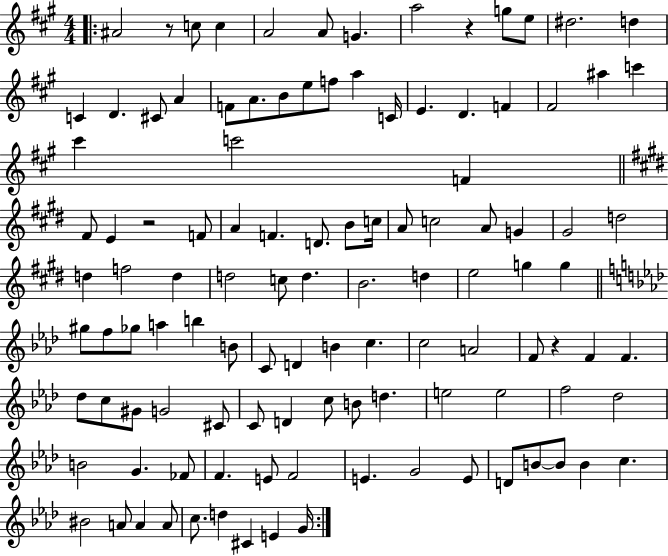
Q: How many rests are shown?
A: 4